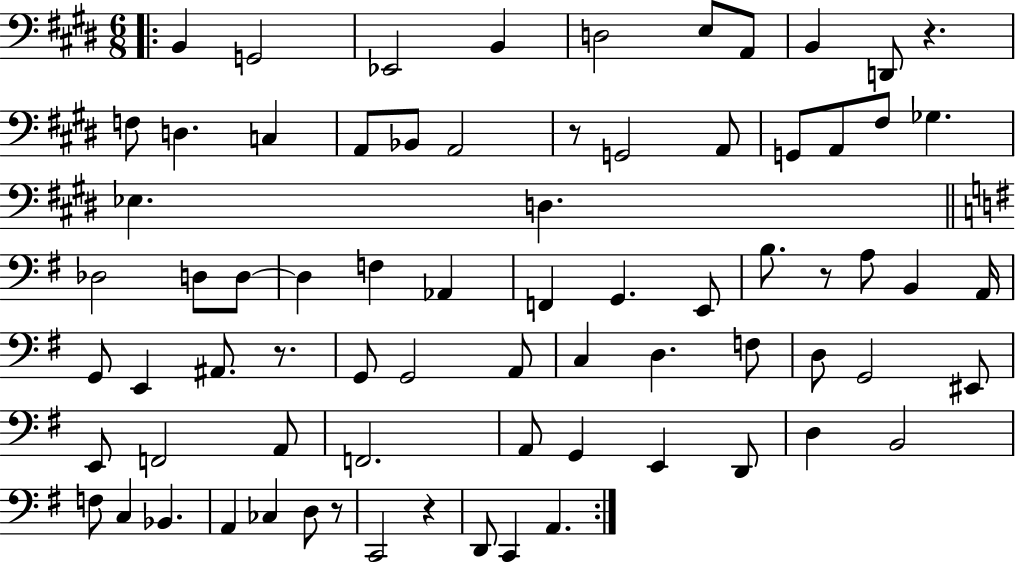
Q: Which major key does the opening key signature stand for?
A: E major